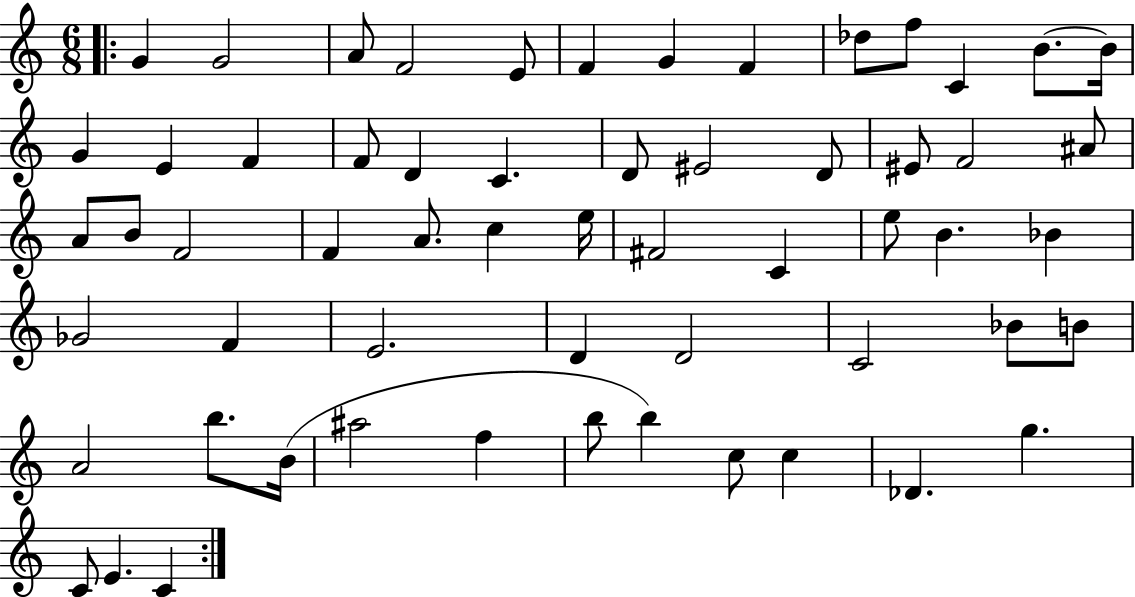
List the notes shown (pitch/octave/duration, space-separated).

G4/q G4/h A4/e F4/h E4/e F4/q G4/q F4/q Db5/e F5/e C4/q B4/e. B4/s G4/q E4/q F4/q F4/e D4/q C4/q. D4/e E#4/h D4/e E#4/e F4/h A#4/e A4/e B4/e F4/h F4/q A4/e. C5/q E5/s F#4/h C4/q E5/e B4/q. Bb4/q Gb4/h F4/q E4/h. D4/q D4/h C4/h Bb4/e B4/e A4/h B5/e. B4/s A#5/h F5/q B5/e B5/q C5/e C5/q Db4/q. G5/q. C4/e E4/q. C4/q